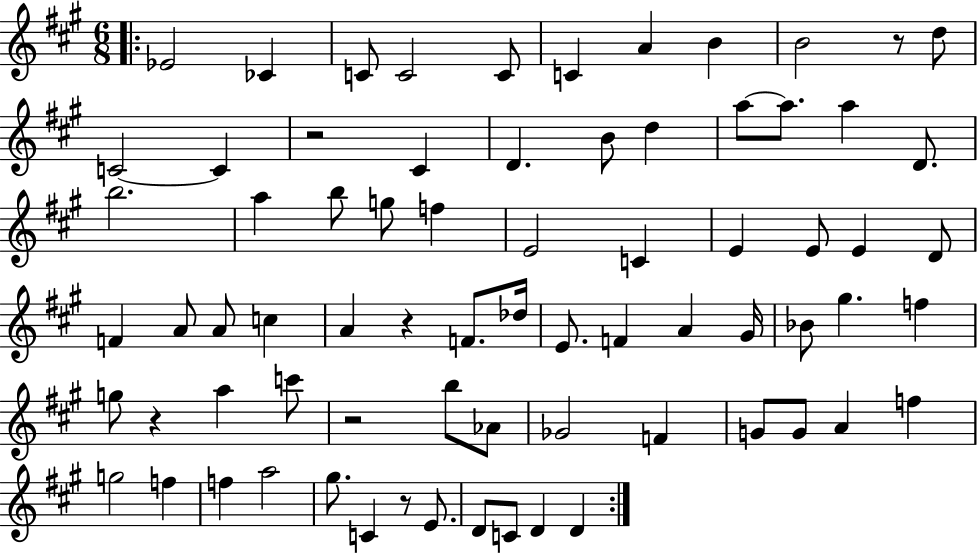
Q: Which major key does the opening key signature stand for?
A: A major